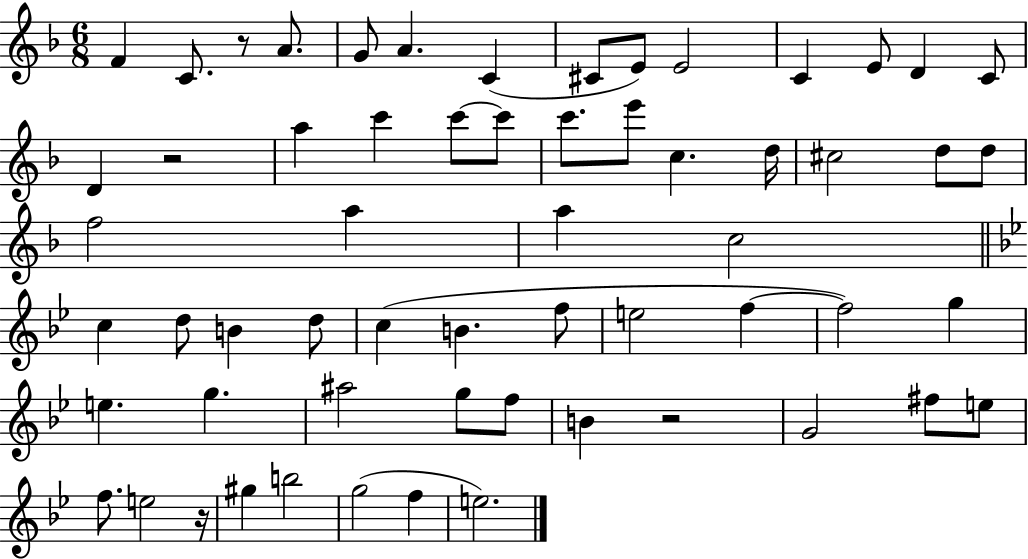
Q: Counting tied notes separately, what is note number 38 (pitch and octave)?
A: F5